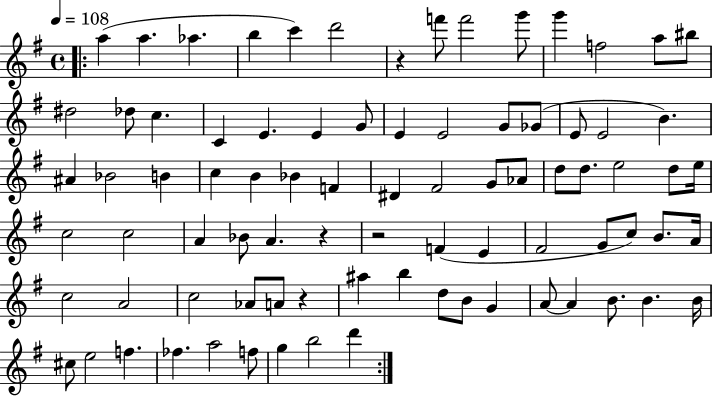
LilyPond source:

{
  \clef treble
  \time 4/4
  \defaultTimeSignature
  \key g \major
  \tempo 4 = 108
  \repeat volta 2 { \bar ".|:" a''4( a''4. aes''4. | b''4 c'''4) d'''2 | r4 f'''8 f'''2 g'''8 | g'''4 f''2 a''8 bis''8 | \break dis''2 des''8 c''4. | c'4 e'4. e'4 g'8 | e'4 e'2 g'8 ges'8( | e'8 e'2 b'4.) | \break ais'4 bes'2 b'4 | c''4 b'4 bes'4 f'4 | dis'4 fis'2 g'8 aes'8 | d''8 d''8. e''2 d''8 e''16 | \break c''2 c''2 | a'4 bes'8 a'4. r4 | r2 f'4( e'4 | fis'2 g'8 c''8) b'8. a'16 | \break c''2 a'2 | c''2 aes'8 a'8 r4 | ais''4 b''4 d''8 b'8 g'4 | a'8~ a'4 b'8. b'4. b'16 | \break cis''8 e''2 f''4. | fes''4. a''2 f''8 | g''4 b''2 d'''4 | }
}